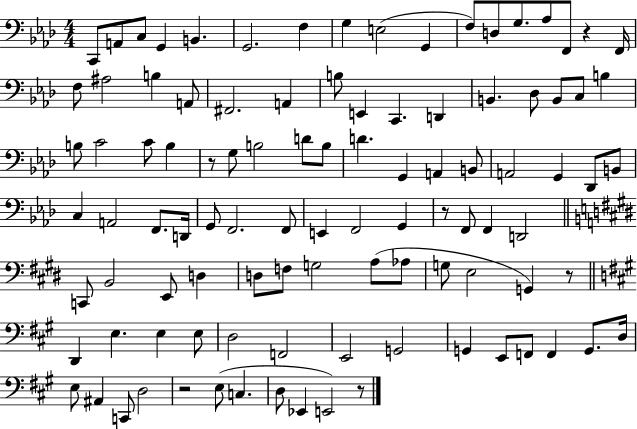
{
  \clef bass
  \numericTimeSignature
  \time 4/4
  \key aes \major
  c,8 a,8 c8 g,4 b,4. | g,2. f4 | g4 e2( g,4 | f8) d8 g8. aes8 f,8 r4 f,16 | \break f8 ais2 b4 a,8 | fis,2. a,4 | b8 e,4 c,4. d,4 | b,4. des8 b,8 c8 b4 | \break b8 c'2 c'8 b4 | r8 g8 b2 d'8 b8 | d'4. g,4 a,4 b,8 | a,2 g,4 des,8 b,8 | \break c4 a,2 f,8. d,16 | g,8 f,2. f,8 | e,4 f,2 g,4 | r8 f,8 f,4 d,2 | \break \bar "||" \break \key e \major c,8 b,2 e,8 d4 | d8 f8 g2 a8( aes8 | g8 e2 g,4) r8 | \bar "||" \break \key a \major d,4 e4. e4 e8 | d2 f,2 | e,2 g,2 | g,4 e,8 f,8 f,4 g,8. d16 | \break e8 ais,4 c,8 d2 | r2 e8( c4. | d8 ees,4 e,2) r8 | \bar "|."
}